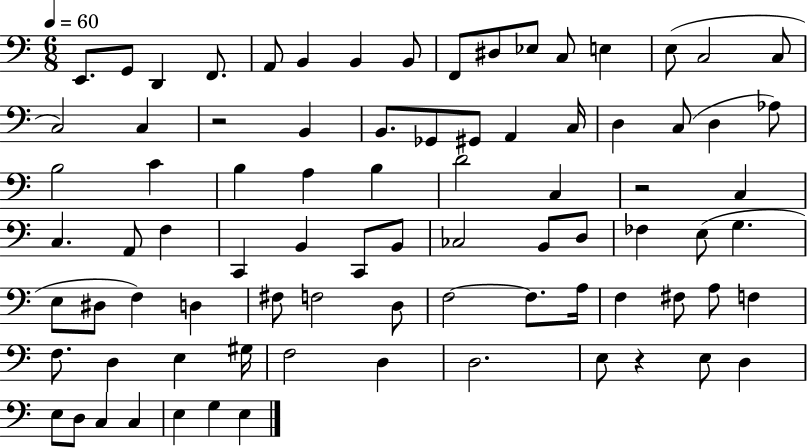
{
  \clef bass
  \numericTimeSignature
  \time 6/8
  \key c \major
  \tempo 4 = 60
  e,8. g,8 d,4 f,8. | a,8 b,4 b,4 b,8 | f,8 dis8 ees8 c8 e4 | e8( c2 c8 | \break c2) c4 | r2 b,4 | b,8. ges,8 gis,8 a,4 c16 | d4 c8( d4 aes8) | \break b2 c'4 | b4 a4 b4 | d'2 c4 | r2 c4 | \break c4. a,8 f4 | c,4 b,4 c,8 b,8 | ces2 b,8 d8 | fes4 e8( g4. | \break e8 dis8 f4) d4 | fis8 f2 d8 | f2~ f8. a16 | f4 fis8 a8 f4 | \break f8. d4 e4 gis16 | f2 d4 | d2. | e8 r4 e8 d4 | \break e8 d8 c4 c4 | e4 g4 e4 | \bar "|."
}